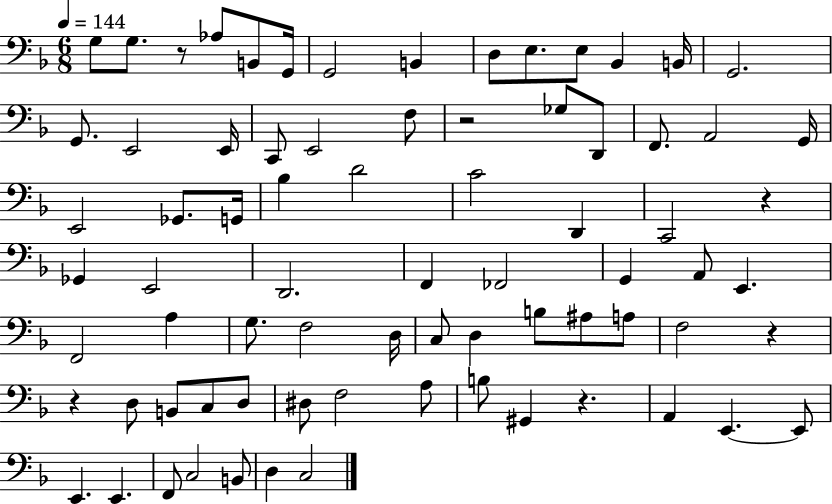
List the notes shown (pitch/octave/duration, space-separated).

G3/e G3/e. R/e Ab3/e B2/e G2/s G2/h B2/q D3/e E3/e. E3/e Bb2/q B2/s G2/h. G2/e. E2/h E2/s C2/e E2/h F3/e R/h Gb3/e D2/e F2/e. A2/h G2/s E2/h Gb2/e. G2/s Bb3/q D4/h C4/h D2/q C2/h R/q Gb2/q E2/h D2/h. F2/q Fb2/h G2/q A2/e E2/q. F2/h A3/q G3/e. F3/h D3/s C3/e D3/q B3/e A#3/e A3/e F3/h R/q R/q D3/e B2/e C3/e D3/e D#3/e F3/h A3/e B3/e G#2/q R/q. A2/q E2/q. E2/e E2/q. E2/q. F2/e C3/h B2/e D3/q C3/h